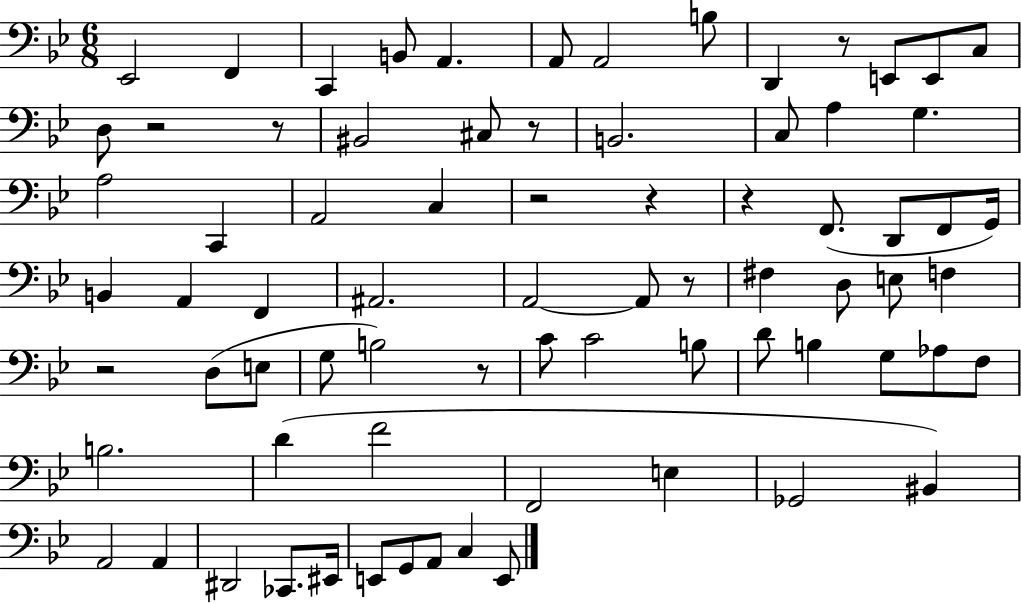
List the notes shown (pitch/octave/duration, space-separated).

Eb2/h F2/q C2/q B2/e A2/q. A2/e A2/h B3/e D2/q R/e E2/e E2/e C3/e D3/e R/h R/e B#2/h C#3/e R/e B2/h. C3/e A3/q G3/q. A3/h C2/q A2/h C3/q R/h R/q R/q F2/e. D2/e F2/e G2/s B2/q A2/q F2/q A#2/h. A2/h A2/e R/e F#3/q D3/e E3/e F3/q R/h D3/e E3/e G3/e B3/h R/e C4/e C4/h B3/e D4/e B3/q G3/e Ab3/e F3/e B3/h. D4/q F4/h F2/h E3/q Gb2/h B#2/q A2/h A2/q D#2/h Cb2/e. E#2/s E2/e G2/e A2/e C3/q E2/e